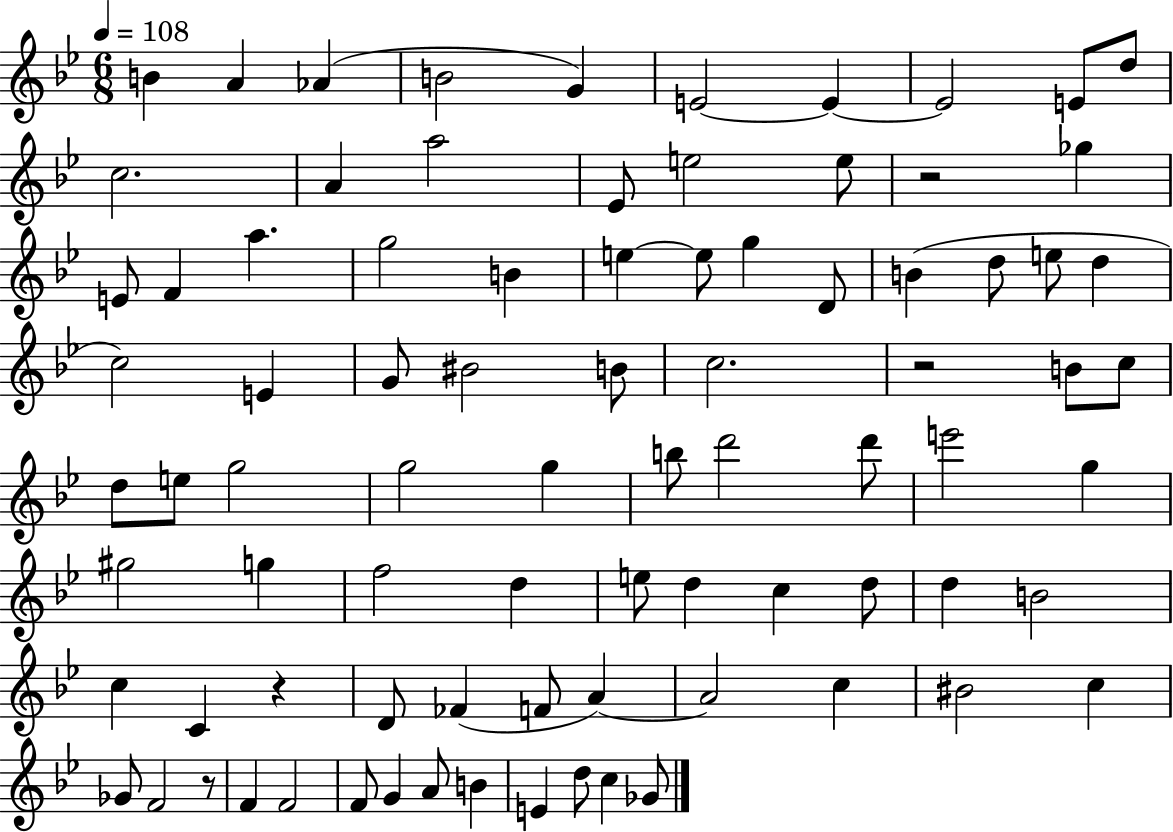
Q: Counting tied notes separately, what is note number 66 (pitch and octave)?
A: C5